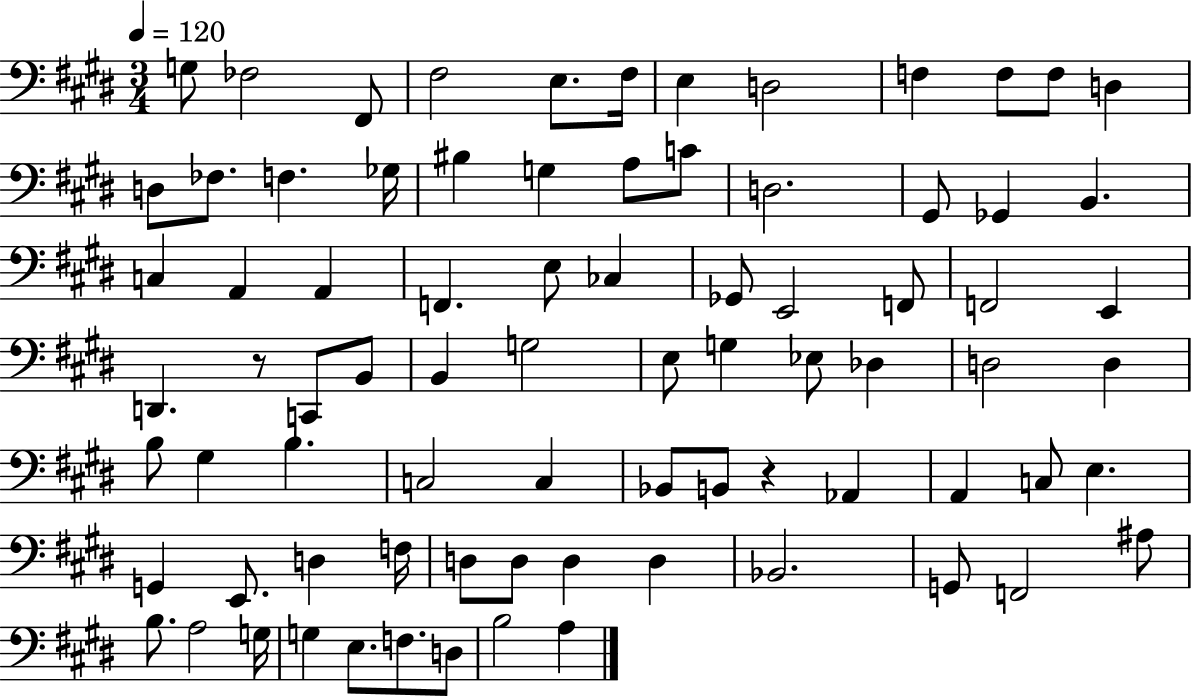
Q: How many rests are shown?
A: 2